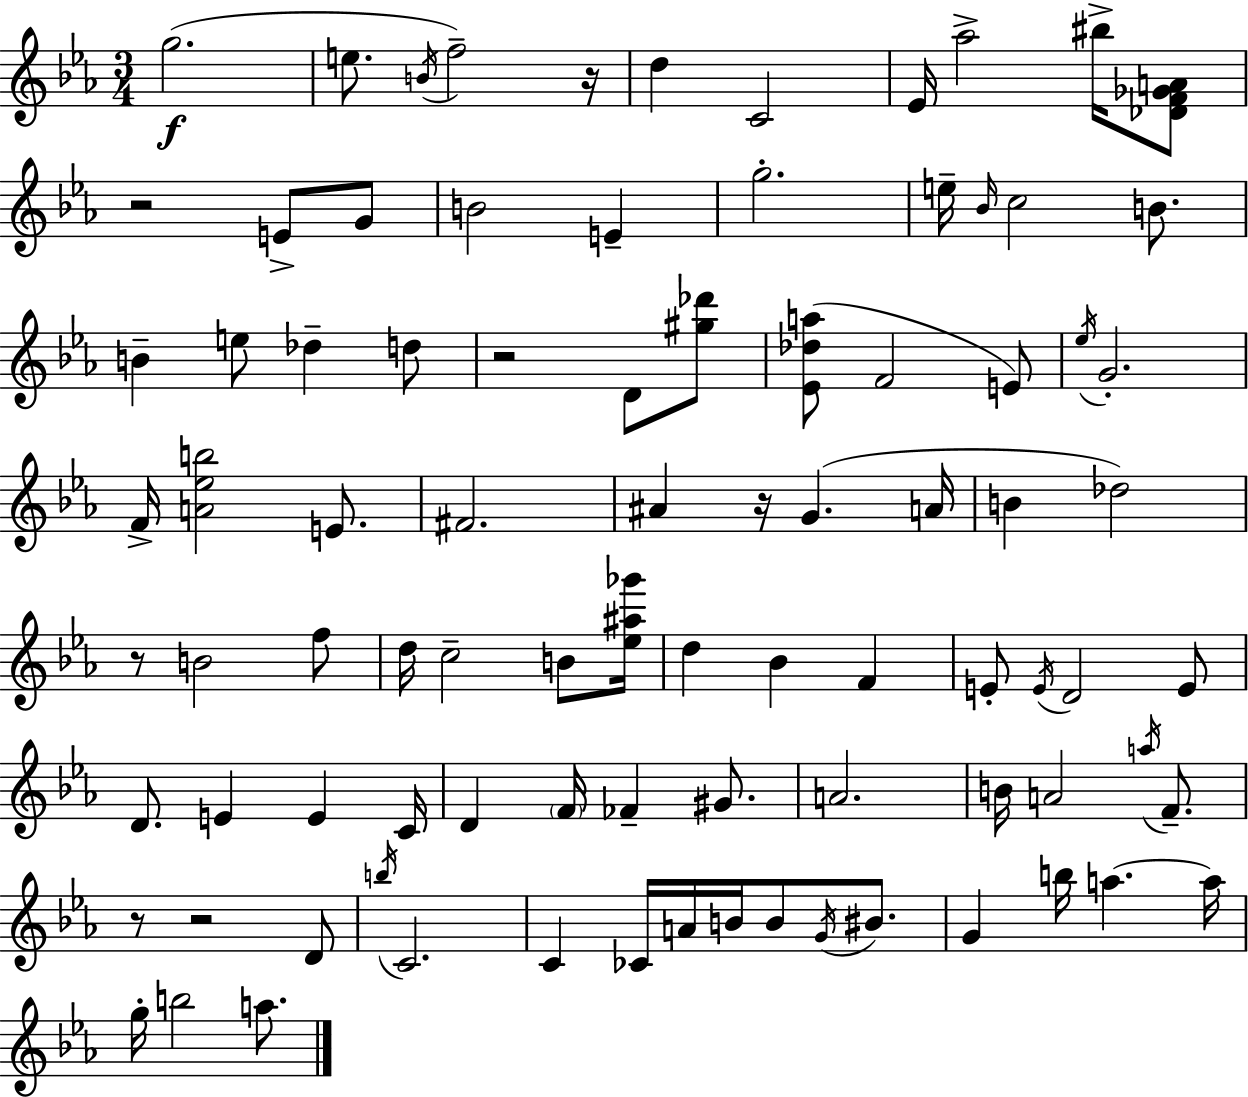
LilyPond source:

{
  \clef treble
  \numericTimeSignature
  \time 3/4
  \key c \minor
  g''2.(\f | e''8. \acciaccatura { b'16 } f''2--) r16 | d''4 c'2 | ees'16 aes''2-> bis''16-> <des' f' ges' a'>8 | \break r2 e'8-> g'8 | b'2 e'4-- | g''2.-. | e''16-- \grace { bes'16 } c''2 b'8. | \break b'4-- e''8 des''4-- d''8 | r2 d'8 <gis'' des'''>8 | <ees' des'' a''>8( f'2 e'8) | \acciaccatura { ees''16 } g'2.-. | \break f'16-> <a' ees'' b''>2 e'8. | fis'2. | ais'4 r16 g'4.( a'16 | b'4 des''2) | \break r8 b'2 f''8 | d''16 c''2-- b'8 <ees'' ais'' ges'''>16 | d''4 bes'4 f'4 | e'8-. \acciaccatura { e'16 } d'2 e'8 | \break d'8. e'4 e'4 c'16 | d'4 \parenthesize f'16 fes'4-- gis'8. | a'2. | b'16 a'2 \acciaccatura { a''16 } f'8.-- | \break r8 r2 d'8 | \acciaccatura { b''16 } c'2. | c'4 ces'16 a'16 b'16 b'8 \acciaccatura { g'16 } bis'8. | g'4 b''16 a''4.~ a''16 | \break g''16-. b''2 a''8. | \bar "|."
}